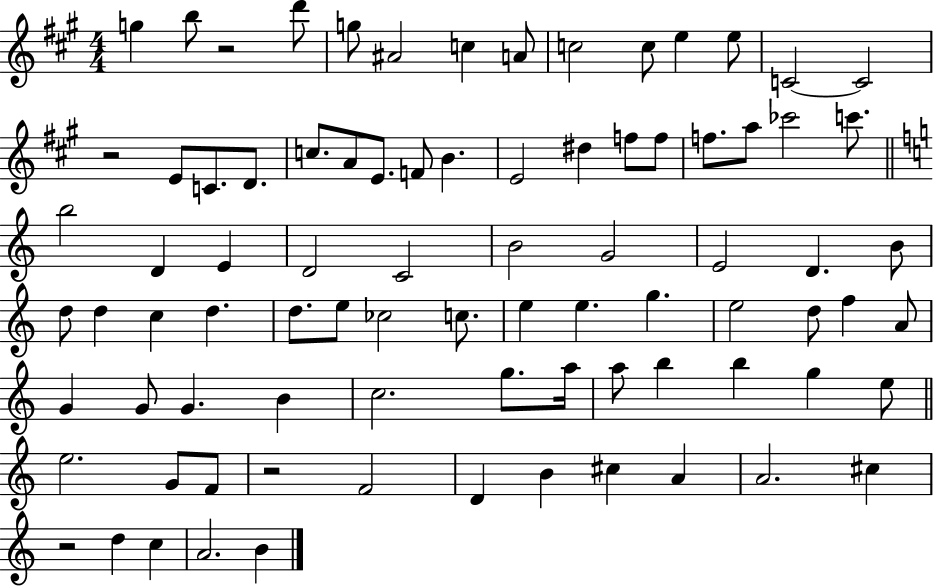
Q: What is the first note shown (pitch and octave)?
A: G5